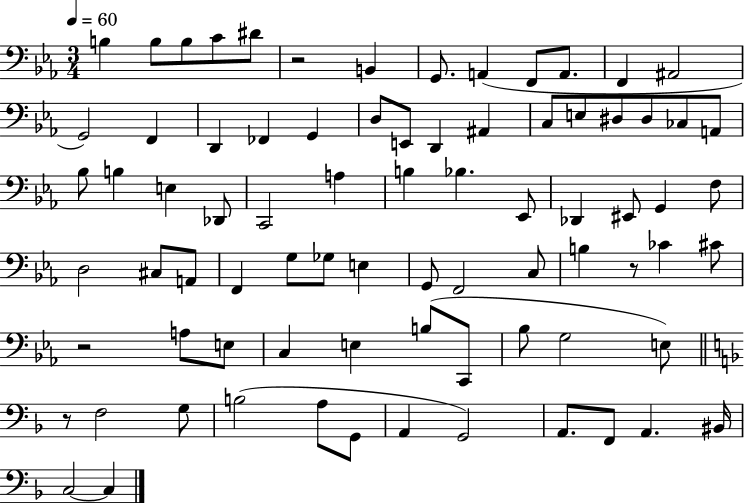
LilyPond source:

{
  \clef bass
  \numericTimeSignature
  \time 3/4
  \key ees \major
  \tempo 4 = 60
  b4 b8 b8 c'8 dis'8 | r2 b,4 | g,8. a,4( f,8 a,8. | f,4 ais,2 | \break g,2) f,4 | d,4 fes,4 g,4 | d8 e,8 d,4 ais,4 | c8 e8 dis8 dis8 ces8 a,8 | \break bes8 b4 e4 des,8 | c,2 a4 | b4 bes4. ees,8 | des,4 eis,8 g,4 f8 | \break d2 cis8 a,8 | f,4 g8 ges8 e4 | g,8 f,2 c8 | b4 r8 ces'4 cis'8 | \break r2 a8 e8 | c4 e4 b8( c,8 | bes8 g2 e8) | \bar "||" \break \key f \major r8 f2 g8 | b2( a8 g,8 | a,4 g,2) | a,8. f,8 a,4. bis,16 | \break c2~ c4 | \bar "|."
}